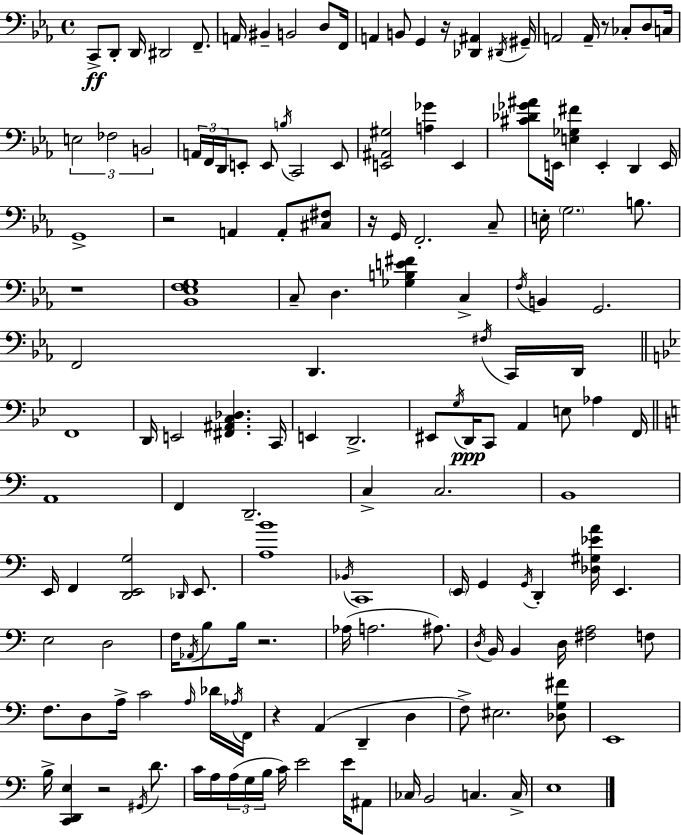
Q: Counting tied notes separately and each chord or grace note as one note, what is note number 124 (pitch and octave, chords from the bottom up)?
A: D2